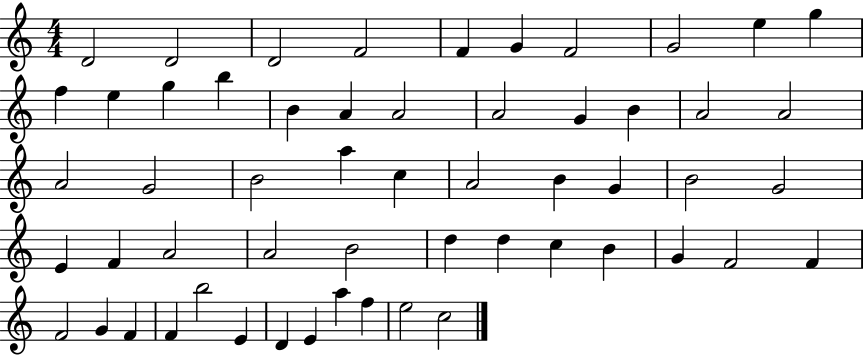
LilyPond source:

{
  \clef treble
  \numericTimeSignature
  \time 4/4
  \key c \major
  d'2 d'2 | d'2 f'2 | f'4 g'4 f'2 | g'2 e''4 g''4 | \break f''4 e''4 g''4 b''4 | b'4 a'4 a'2 | a'2 g'4 b'4 | a'2 a'2 | \break a'2 g'2 | b'2 a''4 c''4 | a'2 b'4 g'4 | b'2 g'2 | \break e'4 f'4 a'2 | a'2 b'2 | d''4 d''4 c''4 b'4 | g'4 f'2 f'4 | \break f'2 g'4 f'4 | f'4 b''2 e'4 | d'4 e'4 a''4 f''4 | e''2 c''2 | \break \bar "|."
}